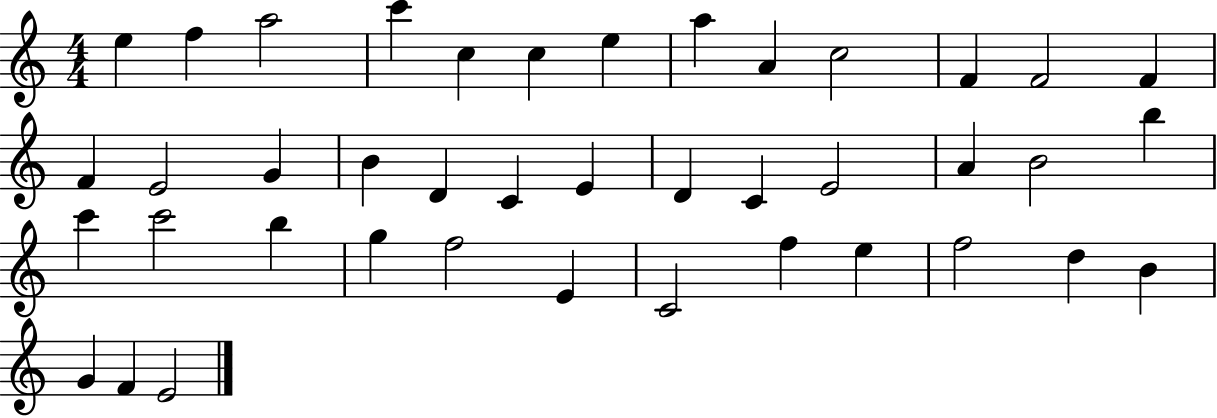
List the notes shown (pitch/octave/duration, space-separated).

E5/q F5/q A5/h C6/q C5/q C5/q E5/q A5/q A4/q C5/h F4/q F4/h F4/q F4/q E4/h G4/q B4/q D4/q C4/q E4/q D4/q C4/q E4/h A4/q B4/h B5/q C6/q C6/h B5/q G5/q F5/h E4/q C4/h F5/q E5/q F5/h D5/q B4/q G4/q F4/q E4/h